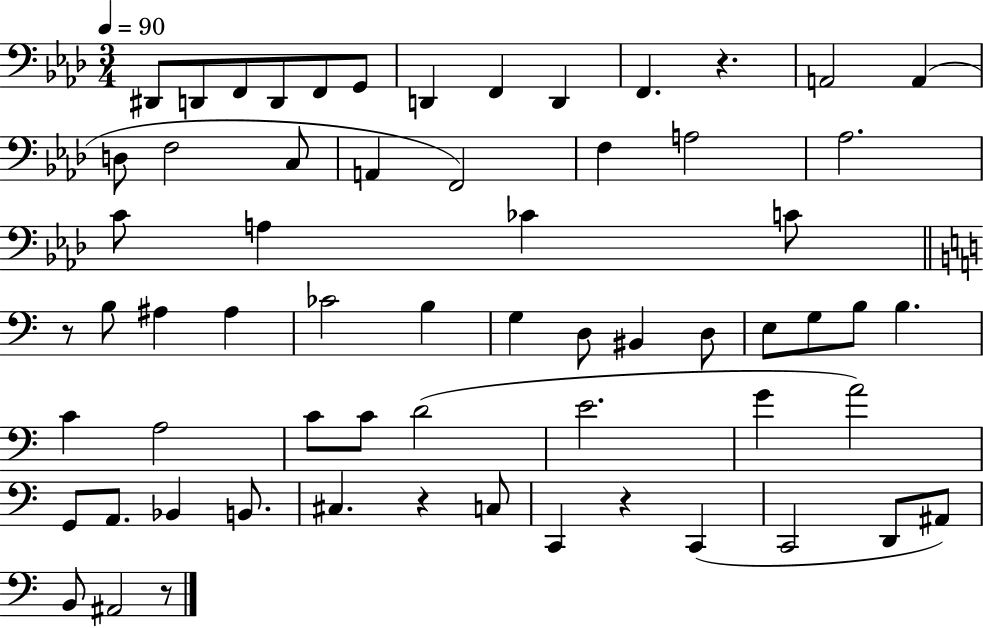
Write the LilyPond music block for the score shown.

{
  \clef bass
  \numericTimeSignature
  \time 3/4
  \key aes \major
  \tempo 4 = 90
  dis,8 d,8 f,8 d,8 f,8 g,8 | d,4 f,4 d,4 | f,4. r4. | a,2 a,4( | \break d8 f2 c8 | a,4 f,2) | f4 a2 | aes2. | \break c'8 a4 ces'4 c'8 | \bar "||" \break \key a \minor r8 b8 ais4 ais4 | ces'2 b4 | g4 d8 bis,4 d8 | e8 g8 b8 b4. | \break c'4 a2 | c'8 c'8 d'2( | e'2. | g'4 a'2) | \break g,8 a,8. bes,4 b,8. | cis4. r4 c8 | c,4 r4 c,4( | c,2 d,8 ais,8) | \break b,8 ais,2 r8 | \bar "|."
}